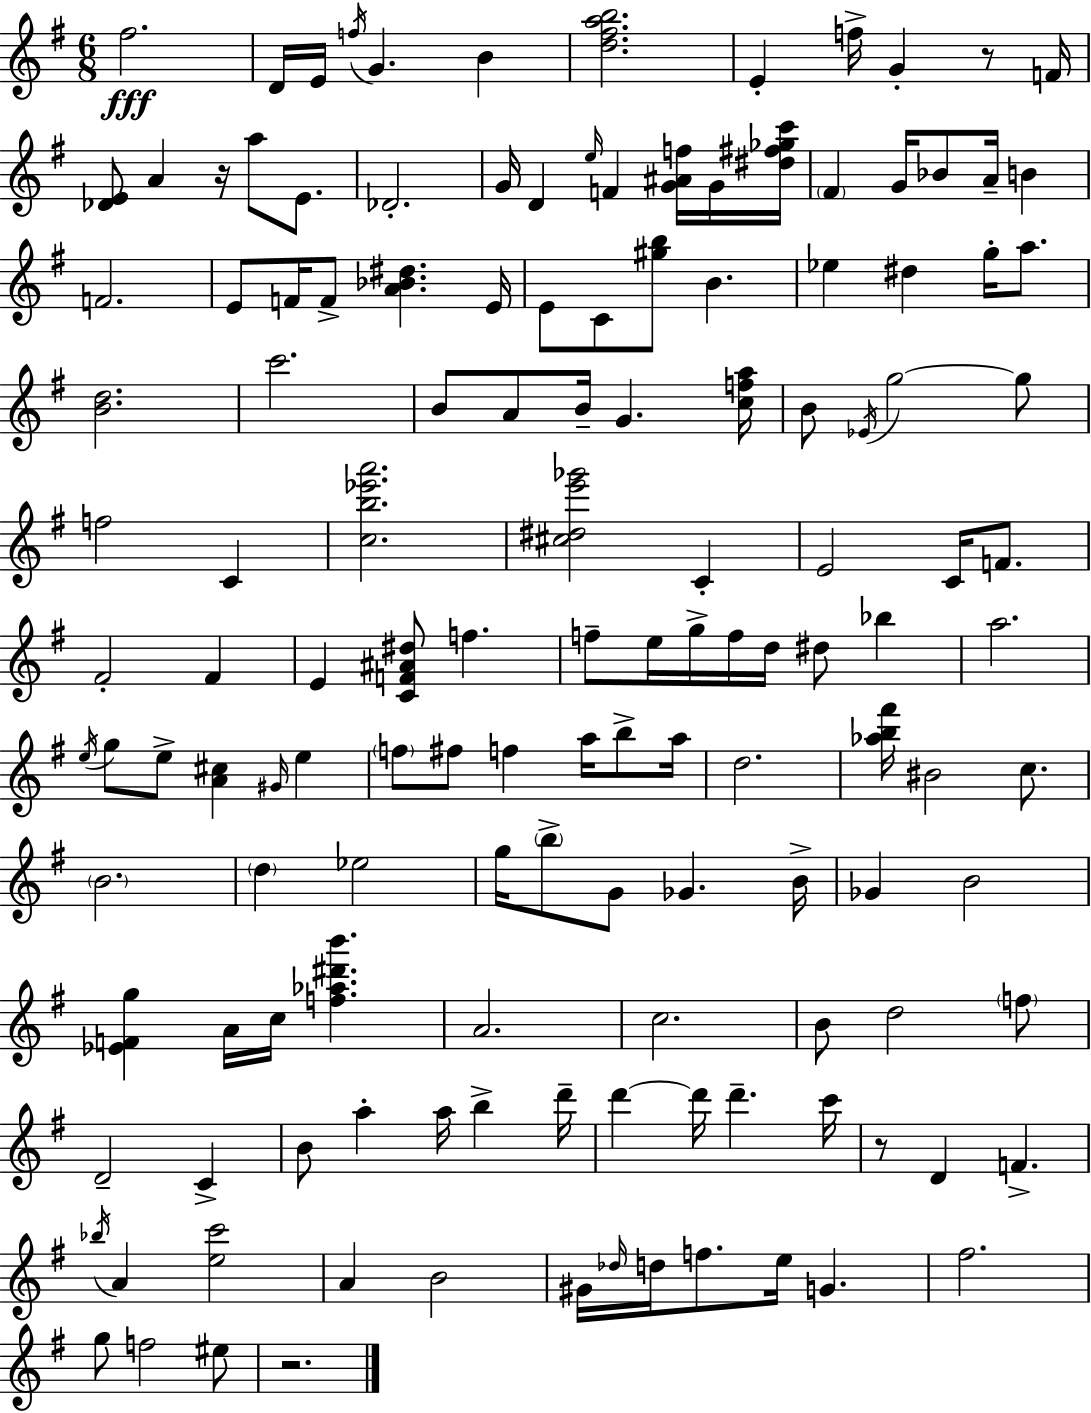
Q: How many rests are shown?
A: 4